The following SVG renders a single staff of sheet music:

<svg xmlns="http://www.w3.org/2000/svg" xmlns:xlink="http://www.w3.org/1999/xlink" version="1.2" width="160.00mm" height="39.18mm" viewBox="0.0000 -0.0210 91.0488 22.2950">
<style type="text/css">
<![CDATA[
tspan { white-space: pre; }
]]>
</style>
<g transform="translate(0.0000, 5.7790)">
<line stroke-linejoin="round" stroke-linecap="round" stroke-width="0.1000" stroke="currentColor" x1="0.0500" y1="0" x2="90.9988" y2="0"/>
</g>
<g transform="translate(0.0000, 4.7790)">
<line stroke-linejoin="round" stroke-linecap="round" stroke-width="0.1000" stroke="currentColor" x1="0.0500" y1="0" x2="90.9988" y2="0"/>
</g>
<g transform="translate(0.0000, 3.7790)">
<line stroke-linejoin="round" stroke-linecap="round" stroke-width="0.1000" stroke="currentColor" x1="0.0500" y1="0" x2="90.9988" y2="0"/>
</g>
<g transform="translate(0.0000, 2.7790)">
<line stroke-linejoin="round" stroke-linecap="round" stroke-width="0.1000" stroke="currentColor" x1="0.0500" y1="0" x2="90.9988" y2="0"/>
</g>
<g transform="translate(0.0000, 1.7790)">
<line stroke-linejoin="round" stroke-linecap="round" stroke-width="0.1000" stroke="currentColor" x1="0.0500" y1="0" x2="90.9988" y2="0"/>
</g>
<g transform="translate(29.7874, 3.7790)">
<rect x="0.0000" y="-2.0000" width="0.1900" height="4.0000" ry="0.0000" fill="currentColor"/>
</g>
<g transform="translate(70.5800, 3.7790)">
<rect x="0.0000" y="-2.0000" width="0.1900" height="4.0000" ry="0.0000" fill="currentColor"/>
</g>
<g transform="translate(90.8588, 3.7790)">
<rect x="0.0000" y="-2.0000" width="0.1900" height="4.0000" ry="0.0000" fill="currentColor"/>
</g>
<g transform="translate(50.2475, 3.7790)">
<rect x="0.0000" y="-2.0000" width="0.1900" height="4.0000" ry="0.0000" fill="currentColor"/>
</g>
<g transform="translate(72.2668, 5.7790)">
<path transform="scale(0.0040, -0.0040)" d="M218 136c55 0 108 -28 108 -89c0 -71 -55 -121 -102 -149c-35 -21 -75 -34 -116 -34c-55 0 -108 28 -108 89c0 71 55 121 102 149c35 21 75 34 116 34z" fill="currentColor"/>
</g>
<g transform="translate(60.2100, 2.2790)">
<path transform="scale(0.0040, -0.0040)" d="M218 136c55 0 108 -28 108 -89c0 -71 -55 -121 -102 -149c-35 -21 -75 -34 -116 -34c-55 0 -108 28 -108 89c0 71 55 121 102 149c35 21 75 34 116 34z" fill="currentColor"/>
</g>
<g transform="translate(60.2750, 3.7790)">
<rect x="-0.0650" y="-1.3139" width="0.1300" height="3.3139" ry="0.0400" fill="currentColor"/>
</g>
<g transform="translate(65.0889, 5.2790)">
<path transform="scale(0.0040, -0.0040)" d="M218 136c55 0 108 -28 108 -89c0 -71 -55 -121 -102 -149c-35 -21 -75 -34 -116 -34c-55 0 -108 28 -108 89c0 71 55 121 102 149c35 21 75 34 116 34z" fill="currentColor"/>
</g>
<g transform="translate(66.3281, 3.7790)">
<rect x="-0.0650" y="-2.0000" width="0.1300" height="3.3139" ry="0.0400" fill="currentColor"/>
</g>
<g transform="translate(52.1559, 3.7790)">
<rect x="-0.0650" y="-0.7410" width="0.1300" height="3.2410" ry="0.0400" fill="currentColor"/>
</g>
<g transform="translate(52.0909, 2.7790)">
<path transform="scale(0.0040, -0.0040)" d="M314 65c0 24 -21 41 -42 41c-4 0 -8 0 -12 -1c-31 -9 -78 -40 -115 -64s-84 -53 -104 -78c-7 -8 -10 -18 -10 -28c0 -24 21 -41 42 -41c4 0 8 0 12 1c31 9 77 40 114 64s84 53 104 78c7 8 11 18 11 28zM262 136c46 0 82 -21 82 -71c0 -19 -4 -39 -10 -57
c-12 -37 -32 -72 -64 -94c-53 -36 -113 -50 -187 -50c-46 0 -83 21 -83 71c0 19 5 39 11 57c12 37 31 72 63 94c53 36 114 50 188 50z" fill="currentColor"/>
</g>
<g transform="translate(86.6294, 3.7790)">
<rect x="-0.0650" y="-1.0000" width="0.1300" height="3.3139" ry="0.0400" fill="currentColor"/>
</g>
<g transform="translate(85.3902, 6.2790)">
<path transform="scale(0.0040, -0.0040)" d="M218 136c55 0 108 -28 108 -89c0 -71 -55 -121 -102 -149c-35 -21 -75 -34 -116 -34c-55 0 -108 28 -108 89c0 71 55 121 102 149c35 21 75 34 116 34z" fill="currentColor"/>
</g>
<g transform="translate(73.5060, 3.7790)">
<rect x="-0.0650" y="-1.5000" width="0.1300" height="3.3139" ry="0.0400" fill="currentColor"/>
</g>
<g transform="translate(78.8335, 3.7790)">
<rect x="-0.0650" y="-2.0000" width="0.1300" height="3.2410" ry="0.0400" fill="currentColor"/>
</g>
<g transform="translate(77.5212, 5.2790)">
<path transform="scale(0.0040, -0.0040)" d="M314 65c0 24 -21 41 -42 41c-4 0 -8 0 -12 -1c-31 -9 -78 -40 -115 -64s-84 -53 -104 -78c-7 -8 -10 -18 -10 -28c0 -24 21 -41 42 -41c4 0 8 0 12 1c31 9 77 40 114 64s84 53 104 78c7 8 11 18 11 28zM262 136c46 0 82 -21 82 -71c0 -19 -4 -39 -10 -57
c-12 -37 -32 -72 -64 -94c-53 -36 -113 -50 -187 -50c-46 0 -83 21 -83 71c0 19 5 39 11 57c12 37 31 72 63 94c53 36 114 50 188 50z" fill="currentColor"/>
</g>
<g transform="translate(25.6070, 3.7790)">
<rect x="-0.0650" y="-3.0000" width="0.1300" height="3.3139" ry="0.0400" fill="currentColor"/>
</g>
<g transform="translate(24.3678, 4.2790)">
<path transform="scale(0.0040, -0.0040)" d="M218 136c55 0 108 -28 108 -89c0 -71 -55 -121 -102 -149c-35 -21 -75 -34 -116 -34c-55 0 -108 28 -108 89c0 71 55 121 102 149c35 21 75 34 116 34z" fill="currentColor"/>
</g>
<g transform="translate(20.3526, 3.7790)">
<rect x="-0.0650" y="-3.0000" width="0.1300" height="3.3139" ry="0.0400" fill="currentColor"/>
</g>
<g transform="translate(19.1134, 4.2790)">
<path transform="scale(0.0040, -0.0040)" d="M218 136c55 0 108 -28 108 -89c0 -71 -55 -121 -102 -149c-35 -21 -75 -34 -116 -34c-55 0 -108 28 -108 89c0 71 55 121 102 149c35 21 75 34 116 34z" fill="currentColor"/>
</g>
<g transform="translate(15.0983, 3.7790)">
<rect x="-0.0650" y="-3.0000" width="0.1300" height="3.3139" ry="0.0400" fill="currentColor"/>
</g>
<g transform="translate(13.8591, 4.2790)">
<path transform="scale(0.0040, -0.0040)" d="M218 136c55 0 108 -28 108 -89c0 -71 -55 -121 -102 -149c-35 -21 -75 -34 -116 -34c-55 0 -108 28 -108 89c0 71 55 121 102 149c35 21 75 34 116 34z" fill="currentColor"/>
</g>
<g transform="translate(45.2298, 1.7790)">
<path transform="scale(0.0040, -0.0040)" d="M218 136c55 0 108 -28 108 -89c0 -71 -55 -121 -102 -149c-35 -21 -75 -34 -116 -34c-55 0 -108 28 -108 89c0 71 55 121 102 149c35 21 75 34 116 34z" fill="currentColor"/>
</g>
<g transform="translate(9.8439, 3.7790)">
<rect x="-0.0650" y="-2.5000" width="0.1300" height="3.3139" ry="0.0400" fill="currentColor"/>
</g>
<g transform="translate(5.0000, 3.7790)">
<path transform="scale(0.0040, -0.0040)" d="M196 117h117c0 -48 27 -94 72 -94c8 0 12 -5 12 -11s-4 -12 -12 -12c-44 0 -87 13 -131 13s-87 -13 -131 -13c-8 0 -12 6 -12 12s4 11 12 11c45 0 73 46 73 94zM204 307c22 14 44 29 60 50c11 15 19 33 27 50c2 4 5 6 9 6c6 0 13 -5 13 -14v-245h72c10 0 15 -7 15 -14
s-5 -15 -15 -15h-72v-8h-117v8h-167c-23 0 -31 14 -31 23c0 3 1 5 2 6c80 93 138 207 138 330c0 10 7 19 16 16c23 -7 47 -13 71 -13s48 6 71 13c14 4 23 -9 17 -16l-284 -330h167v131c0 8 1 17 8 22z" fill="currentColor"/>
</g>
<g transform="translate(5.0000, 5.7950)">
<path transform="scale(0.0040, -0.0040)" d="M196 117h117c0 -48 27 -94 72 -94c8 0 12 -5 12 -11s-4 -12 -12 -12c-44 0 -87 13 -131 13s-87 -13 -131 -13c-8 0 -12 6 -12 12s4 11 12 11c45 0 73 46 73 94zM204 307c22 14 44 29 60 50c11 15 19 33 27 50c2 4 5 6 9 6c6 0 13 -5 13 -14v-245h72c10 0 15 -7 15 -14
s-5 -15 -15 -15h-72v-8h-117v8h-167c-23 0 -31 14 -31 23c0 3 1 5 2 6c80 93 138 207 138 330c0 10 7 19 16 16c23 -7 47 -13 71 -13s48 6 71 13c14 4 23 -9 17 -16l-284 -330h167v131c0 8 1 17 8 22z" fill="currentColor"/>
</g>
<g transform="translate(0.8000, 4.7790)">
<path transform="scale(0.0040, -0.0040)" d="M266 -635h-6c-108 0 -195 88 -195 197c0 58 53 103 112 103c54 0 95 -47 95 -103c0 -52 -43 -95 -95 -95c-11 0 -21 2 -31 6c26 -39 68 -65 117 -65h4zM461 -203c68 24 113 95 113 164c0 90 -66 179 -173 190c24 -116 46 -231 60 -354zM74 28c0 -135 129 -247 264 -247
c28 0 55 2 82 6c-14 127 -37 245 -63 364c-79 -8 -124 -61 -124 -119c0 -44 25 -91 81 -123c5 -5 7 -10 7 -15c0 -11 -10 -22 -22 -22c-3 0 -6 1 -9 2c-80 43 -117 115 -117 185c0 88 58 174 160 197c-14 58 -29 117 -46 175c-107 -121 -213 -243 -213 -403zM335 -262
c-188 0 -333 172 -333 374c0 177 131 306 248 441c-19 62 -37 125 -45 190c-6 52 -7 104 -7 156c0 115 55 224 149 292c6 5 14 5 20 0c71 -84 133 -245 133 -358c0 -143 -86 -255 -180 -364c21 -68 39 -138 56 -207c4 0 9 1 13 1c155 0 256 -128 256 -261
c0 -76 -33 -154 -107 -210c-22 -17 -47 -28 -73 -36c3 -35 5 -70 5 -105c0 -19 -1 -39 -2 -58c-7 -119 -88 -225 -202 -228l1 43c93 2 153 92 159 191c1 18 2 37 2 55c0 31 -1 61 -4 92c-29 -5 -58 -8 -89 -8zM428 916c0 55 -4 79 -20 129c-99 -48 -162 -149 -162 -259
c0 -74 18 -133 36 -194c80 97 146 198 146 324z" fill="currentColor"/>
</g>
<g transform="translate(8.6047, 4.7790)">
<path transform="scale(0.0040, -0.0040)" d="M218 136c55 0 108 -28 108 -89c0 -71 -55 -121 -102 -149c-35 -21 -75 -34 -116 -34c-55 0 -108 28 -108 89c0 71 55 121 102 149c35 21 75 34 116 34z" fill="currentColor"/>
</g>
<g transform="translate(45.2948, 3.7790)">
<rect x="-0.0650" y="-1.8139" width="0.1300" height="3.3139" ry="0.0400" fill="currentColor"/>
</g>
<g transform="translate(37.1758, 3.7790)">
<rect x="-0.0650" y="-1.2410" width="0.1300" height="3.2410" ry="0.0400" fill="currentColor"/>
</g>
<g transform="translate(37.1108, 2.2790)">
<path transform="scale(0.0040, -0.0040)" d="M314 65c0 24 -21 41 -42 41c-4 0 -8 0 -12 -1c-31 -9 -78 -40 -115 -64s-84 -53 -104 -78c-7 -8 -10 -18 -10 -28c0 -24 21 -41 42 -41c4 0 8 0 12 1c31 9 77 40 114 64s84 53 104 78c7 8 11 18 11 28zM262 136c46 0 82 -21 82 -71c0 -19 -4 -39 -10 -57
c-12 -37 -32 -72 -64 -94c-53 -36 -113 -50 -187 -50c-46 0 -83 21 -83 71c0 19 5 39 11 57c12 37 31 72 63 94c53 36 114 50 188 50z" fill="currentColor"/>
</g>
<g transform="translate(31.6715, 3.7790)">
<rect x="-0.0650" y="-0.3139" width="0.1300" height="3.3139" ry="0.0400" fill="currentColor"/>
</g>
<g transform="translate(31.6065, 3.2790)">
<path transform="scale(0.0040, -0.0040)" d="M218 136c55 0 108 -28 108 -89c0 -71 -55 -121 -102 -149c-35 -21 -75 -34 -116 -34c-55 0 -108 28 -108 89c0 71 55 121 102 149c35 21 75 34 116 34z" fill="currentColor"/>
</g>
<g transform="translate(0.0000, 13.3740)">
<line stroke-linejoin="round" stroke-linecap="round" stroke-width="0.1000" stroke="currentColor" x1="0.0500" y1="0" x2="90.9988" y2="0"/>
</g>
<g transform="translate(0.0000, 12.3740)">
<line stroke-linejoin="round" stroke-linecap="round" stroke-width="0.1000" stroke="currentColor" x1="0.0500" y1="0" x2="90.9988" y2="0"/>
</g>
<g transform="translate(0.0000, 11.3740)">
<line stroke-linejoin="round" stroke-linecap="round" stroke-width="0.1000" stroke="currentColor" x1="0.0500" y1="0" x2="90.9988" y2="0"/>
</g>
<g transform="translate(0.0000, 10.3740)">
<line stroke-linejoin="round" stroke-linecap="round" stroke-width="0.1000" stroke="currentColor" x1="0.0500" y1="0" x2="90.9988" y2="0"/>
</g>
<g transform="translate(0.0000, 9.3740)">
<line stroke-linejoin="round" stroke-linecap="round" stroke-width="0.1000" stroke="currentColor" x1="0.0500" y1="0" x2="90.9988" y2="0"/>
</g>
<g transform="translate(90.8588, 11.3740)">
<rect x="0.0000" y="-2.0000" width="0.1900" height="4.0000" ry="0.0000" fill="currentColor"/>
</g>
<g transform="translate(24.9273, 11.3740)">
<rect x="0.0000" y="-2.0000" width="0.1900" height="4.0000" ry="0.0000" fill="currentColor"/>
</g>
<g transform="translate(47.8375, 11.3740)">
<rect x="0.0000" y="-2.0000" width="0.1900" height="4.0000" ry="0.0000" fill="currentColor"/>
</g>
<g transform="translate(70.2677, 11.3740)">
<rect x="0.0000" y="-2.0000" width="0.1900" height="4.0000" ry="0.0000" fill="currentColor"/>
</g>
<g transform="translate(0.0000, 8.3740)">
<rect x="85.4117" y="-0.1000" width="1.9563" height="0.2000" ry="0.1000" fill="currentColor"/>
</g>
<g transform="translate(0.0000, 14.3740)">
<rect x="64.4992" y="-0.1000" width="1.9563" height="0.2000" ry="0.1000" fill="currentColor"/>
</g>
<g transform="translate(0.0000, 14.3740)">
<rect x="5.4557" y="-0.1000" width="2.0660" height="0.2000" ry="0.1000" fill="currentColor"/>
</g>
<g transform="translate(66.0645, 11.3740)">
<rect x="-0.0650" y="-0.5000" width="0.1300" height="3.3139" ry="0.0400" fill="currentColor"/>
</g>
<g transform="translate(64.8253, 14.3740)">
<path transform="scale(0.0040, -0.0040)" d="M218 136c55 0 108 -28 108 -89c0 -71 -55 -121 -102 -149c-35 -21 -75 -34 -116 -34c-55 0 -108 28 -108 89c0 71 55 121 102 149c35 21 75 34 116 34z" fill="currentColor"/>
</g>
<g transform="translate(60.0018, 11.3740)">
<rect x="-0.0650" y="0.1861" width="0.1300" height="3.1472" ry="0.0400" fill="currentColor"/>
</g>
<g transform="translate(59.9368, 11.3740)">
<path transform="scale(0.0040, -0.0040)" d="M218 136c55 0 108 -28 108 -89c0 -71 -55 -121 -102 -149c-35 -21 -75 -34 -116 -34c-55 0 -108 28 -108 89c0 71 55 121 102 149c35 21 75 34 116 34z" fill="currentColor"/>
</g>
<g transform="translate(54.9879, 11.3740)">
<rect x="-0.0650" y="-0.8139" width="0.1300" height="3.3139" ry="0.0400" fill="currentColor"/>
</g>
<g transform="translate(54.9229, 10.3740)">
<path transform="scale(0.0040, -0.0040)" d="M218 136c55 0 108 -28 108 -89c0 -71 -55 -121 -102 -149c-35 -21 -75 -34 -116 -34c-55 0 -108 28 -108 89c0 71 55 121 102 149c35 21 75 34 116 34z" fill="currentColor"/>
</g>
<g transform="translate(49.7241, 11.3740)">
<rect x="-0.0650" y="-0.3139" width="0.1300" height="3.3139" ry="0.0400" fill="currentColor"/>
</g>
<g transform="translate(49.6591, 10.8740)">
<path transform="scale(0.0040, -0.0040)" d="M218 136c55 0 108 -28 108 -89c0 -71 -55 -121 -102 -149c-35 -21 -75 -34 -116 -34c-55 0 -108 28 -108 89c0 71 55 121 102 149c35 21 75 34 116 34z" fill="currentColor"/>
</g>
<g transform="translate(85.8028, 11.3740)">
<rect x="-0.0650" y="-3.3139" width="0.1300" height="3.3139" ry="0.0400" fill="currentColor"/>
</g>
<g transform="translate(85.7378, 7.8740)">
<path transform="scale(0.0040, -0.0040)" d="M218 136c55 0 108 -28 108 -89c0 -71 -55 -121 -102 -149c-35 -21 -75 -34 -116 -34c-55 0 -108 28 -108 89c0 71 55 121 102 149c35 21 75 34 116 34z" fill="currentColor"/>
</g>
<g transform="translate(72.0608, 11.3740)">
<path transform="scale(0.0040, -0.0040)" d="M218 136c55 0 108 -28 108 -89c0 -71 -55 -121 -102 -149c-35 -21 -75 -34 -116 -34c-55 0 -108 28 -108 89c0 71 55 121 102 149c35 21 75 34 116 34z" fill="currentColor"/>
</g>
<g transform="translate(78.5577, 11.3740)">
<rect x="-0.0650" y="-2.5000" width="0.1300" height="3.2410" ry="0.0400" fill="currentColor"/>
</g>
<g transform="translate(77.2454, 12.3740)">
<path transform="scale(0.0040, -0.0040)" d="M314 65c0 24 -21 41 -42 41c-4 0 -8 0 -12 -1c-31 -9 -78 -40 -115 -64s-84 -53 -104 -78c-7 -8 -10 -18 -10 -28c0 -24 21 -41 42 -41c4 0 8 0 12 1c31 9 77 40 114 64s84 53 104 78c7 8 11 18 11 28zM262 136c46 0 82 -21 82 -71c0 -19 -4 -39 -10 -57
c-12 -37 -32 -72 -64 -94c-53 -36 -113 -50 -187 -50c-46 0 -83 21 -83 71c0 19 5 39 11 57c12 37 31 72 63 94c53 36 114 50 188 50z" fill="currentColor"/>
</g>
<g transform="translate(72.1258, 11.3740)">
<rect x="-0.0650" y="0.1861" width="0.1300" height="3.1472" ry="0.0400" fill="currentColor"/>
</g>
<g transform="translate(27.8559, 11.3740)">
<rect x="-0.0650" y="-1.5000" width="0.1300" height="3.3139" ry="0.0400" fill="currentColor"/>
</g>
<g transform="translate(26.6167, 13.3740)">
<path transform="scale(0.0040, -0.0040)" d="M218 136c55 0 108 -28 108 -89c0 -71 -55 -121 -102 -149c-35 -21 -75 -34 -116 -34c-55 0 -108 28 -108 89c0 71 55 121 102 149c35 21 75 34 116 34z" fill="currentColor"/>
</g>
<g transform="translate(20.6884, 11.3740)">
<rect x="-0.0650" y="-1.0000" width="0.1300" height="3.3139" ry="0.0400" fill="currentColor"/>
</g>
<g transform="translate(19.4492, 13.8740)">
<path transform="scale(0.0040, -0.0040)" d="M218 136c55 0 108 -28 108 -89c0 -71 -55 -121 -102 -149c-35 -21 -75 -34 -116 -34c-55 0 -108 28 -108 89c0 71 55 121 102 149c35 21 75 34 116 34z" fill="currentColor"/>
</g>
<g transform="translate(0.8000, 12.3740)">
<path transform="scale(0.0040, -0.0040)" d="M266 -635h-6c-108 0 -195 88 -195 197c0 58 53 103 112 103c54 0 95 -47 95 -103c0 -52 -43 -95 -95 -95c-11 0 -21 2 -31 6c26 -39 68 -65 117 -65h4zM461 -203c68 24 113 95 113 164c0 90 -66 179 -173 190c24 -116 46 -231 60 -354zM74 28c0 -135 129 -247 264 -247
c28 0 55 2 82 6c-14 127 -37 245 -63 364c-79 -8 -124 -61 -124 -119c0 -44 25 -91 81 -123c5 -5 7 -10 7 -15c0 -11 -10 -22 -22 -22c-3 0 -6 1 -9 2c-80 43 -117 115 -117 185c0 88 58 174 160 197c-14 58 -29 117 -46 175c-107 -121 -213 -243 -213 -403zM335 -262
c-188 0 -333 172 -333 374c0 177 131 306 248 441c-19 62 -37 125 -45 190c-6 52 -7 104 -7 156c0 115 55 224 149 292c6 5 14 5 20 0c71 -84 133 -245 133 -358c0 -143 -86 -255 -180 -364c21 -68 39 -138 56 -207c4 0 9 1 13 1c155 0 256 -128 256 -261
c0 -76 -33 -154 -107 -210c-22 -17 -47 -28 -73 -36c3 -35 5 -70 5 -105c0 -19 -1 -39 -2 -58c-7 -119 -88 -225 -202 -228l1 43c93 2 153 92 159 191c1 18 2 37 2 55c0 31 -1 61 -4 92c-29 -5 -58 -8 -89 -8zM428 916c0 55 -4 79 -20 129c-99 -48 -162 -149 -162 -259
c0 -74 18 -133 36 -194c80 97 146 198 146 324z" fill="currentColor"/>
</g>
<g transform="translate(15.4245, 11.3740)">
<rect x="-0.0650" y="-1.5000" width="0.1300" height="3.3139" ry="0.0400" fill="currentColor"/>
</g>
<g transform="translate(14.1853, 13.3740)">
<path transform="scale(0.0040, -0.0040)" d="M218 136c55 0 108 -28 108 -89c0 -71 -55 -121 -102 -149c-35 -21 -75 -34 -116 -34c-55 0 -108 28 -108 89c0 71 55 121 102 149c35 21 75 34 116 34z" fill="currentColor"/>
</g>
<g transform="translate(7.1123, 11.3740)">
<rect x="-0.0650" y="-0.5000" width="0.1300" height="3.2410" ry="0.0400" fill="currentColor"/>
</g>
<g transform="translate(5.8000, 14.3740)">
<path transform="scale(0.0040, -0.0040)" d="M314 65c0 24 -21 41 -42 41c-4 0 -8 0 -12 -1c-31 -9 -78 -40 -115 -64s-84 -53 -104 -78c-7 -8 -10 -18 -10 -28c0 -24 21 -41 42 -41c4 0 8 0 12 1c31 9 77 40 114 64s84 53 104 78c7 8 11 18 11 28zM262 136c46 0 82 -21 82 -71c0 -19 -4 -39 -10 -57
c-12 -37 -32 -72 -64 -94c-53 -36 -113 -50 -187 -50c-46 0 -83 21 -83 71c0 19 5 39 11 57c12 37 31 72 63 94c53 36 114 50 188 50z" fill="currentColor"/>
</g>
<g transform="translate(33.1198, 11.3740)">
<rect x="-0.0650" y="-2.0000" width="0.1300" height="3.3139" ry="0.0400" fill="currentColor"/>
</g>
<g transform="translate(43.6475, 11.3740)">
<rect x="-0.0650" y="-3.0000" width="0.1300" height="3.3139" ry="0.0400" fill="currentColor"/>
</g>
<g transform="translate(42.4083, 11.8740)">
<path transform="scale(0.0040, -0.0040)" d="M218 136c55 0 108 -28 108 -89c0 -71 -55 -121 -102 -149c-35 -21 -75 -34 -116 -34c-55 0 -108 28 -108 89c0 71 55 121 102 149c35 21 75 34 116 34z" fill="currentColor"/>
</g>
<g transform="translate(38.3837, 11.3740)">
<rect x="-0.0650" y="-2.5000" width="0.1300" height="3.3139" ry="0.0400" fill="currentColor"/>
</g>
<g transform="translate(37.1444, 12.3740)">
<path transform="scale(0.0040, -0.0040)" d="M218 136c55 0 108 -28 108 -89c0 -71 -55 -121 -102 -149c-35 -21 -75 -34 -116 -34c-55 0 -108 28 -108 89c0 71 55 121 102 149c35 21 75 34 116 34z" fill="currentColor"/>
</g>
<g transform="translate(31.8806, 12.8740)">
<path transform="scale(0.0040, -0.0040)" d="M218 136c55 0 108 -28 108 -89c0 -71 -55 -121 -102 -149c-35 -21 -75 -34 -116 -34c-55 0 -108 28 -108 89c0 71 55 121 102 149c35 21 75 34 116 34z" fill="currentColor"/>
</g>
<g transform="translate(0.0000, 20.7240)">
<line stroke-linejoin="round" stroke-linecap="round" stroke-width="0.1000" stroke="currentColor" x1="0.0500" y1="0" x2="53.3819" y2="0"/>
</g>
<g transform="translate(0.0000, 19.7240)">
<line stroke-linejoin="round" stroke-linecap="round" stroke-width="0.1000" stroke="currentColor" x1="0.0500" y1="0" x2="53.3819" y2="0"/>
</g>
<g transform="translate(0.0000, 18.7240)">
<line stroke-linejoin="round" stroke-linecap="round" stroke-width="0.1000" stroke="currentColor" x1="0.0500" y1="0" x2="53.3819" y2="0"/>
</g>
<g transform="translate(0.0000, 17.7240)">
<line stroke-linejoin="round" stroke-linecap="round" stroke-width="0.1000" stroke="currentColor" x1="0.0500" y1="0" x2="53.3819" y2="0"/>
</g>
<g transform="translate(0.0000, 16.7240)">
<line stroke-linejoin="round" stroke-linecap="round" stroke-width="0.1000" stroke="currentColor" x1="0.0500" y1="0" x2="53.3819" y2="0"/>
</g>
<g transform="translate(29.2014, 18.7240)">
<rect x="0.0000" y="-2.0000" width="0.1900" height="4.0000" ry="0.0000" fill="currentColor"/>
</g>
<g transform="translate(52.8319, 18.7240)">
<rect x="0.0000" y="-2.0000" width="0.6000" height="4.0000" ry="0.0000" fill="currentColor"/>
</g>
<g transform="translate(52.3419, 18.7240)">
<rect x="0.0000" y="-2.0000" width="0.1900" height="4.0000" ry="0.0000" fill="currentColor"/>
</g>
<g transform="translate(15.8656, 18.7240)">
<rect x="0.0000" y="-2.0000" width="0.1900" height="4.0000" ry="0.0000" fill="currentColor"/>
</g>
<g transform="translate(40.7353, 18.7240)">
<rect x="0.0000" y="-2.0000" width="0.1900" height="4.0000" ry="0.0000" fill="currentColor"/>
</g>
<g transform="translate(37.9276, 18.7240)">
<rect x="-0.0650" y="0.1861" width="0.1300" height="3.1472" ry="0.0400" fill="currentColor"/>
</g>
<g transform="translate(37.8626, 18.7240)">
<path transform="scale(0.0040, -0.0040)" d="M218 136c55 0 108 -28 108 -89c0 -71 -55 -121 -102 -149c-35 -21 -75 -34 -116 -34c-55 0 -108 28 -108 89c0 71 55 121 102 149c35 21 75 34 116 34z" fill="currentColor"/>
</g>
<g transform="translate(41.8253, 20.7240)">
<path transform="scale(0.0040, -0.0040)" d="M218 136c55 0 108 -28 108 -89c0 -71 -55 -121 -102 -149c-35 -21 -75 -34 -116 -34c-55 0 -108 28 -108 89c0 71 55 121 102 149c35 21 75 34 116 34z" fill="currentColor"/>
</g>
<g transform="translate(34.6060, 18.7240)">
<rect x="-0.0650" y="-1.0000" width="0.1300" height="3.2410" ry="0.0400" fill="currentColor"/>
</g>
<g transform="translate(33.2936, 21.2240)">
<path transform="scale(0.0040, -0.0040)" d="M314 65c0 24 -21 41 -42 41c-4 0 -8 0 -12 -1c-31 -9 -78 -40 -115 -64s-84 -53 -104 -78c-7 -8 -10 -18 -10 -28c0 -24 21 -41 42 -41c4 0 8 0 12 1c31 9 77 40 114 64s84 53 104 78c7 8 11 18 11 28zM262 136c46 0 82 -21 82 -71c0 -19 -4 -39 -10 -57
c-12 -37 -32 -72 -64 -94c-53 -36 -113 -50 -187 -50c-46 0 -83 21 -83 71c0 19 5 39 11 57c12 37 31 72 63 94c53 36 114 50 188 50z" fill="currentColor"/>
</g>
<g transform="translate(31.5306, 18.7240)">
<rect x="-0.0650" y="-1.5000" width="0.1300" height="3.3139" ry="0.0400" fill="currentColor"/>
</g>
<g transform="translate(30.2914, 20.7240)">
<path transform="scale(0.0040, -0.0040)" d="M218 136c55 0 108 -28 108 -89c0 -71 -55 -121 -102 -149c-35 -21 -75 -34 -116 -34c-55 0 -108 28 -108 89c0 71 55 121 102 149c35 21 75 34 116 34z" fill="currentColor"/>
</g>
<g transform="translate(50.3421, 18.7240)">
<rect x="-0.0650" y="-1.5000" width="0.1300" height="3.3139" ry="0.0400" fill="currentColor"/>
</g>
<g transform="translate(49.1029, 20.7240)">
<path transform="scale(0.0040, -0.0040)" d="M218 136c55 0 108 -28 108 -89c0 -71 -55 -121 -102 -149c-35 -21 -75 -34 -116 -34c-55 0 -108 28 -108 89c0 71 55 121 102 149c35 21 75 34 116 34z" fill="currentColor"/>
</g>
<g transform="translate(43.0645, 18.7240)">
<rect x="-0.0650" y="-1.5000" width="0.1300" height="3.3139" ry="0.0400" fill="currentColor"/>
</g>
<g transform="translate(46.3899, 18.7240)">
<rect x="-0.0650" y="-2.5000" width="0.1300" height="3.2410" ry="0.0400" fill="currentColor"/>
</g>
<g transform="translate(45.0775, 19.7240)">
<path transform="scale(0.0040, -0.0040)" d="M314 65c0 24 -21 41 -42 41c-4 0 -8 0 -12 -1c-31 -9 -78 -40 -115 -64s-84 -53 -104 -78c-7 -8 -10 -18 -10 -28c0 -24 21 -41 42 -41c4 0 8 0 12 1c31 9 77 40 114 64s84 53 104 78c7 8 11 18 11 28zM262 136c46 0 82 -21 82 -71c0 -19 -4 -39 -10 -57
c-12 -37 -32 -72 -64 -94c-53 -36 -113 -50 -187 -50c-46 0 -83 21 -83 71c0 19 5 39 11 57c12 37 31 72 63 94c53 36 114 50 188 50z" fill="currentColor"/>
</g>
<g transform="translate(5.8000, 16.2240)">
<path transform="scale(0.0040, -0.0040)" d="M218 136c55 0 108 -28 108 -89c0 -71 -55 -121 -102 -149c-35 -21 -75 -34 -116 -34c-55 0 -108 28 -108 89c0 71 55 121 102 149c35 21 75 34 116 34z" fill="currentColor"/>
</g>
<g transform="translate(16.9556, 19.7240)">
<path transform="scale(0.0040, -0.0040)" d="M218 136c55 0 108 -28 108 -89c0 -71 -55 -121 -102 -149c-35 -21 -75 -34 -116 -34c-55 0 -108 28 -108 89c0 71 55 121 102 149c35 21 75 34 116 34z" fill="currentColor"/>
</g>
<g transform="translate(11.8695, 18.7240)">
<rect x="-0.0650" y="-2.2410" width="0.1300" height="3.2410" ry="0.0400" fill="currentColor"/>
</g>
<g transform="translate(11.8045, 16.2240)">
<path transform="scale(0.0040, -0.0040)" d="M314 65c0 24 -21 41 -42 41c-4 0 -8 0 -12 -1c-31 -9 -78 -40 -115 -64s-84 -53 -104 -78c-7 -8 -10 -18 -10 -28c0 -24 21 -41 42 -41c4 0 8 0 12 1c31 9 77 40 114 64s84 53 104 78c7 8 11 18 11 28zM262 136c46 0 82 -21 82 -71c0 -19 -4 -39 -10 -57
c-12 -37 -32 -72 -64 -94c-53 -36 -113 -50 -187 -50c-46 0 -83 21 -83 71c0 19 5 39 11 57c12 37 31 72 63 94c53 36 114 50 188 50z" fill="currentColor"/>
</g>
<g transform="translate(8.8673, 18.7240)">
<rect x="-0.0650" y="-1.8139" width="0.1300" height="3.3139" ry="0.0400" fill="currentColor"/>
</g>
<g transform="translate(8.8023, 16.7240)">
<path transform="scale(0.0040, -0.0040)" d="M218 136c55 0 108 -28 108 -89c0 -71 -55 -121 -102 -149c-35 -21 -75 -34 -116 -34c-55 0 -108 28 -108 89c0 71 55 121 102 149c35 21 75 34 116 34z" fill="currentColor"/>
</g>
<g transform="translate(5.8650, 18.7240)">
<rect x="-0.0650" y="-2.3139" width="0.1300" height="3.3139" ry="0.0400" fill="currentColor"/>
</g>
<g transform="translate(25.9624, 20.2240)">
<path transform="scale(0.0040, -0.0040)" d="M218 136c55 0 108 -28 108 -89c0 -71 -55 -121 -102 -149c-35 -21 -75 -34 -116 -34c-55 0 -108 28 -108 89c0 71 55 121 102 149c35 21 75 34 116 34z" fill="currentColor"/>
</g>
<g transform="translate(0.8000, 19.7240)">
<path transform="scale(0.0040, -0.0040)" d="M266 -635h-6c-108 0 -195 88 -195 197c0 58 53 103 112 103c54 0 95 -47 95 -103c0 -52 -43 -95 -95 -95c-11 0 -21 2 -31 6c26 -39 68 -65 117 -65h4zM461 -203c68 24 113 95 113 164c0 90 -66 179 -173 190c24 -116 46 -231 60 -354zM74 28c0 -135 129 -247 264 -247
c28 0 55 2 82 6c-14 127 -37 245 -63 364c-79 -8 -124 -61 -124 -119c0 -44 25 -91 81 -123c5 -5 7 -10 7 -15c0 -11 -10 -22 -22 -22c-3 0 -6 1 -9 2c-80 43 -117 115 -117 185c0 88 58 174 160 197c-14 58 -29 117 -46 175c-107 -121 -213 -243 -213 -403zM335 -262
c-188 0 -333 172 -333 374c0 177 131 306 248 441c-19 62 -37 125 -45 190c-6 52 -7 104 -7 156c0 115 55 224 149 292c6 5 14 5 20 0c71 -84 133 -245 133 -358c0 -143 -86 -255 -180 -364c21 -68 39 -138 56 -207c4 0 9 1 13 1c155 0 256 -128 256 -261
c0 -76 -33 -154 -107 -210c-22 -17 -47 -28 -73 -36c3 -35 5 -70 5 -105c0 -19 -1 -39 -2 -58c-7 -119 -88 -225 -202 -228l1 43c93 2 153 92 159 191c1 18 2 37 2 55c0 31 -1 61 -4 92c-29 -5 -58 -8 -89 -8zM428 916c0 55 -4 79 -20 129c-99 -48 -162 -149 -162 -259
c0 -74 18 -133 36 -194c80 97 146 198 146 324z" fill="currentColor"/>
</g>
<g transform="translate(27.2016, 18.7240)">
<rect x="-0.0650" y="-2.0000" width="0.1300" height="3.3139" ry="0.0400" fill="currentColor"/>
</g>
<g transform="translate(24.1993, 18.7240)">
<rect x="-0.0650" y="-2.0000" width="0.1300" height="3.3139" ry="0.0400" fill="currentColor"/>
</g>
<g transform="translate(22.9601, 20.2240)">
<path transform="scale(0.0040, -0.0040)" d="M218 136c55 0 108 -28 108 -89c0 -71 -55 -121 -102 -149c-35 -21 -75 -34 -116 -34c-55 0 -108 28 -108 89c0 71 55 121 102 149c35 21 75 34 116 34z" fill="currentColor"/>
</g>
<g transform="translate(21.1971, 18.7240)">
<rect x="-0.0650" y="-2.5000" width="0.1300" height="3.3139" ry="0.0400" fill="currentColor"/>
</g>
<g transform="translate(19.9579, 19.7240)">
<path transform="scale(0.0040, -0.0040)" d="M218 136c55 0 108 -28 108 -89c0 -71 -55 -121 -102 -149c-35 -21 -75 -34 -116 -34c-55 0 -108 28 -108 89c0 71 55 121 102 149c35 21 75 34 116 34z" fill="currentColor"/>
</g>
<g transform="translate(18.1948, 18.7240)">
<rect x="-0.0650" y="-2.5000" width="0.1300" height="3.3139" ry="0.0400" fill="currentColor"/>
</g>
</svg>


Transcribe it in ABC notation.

X:1
T:
M:4/4
L:1/8
K:C
G2 A2 A2 A2 | c2 e4 f2 | d4 e2 F2 | E2 F4 D2 |
C4 E2 D2 | E2 F2 G2 A2 | c2 d2 B2 C2 | B2 G4 b2 |
g2 f2 g4 | G2 G2 F2 F2 | E2 D4 B2 | E2 G4 E2 |]